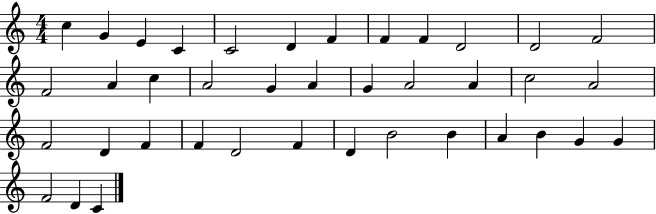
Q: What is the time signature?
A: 4/4